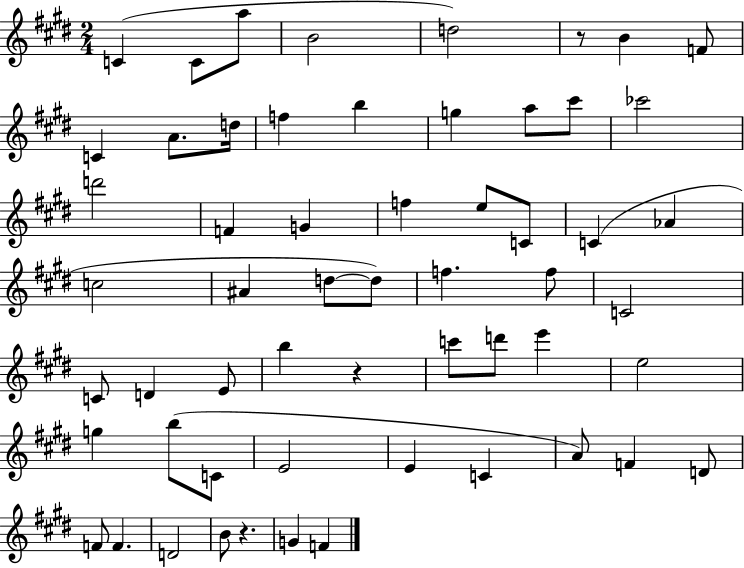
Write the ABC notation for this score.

X:1
T:
M:2/4
L:1/8
K:E
(=C2 =C a | B4 | =d4) | z B2 =F |
=C2 A3/2 =d/2 | =f2 b2 | =g2 a c' | _c'4 |
=d'4 | =F2 =G2 | =f2 e =C | (=C2 _A2 |
=c4 | ^A2 =d- =d) | =f3 =f | =C4 |
=C =D2 E | b2 z2 | =c' =d' e'2 | e4 |
=g2 (b =C | E4 | E2 =C2 | A) =F2 =D |
=F =F3 | =D4 | B z3 | =G2 =F2 |]